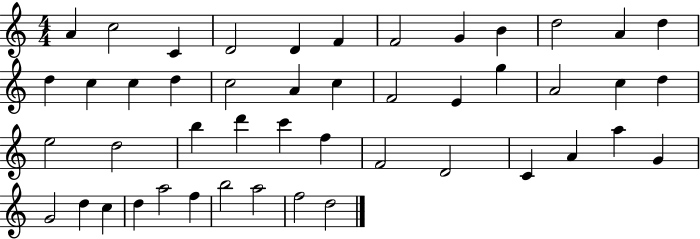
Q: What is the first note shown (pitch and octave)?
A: A4